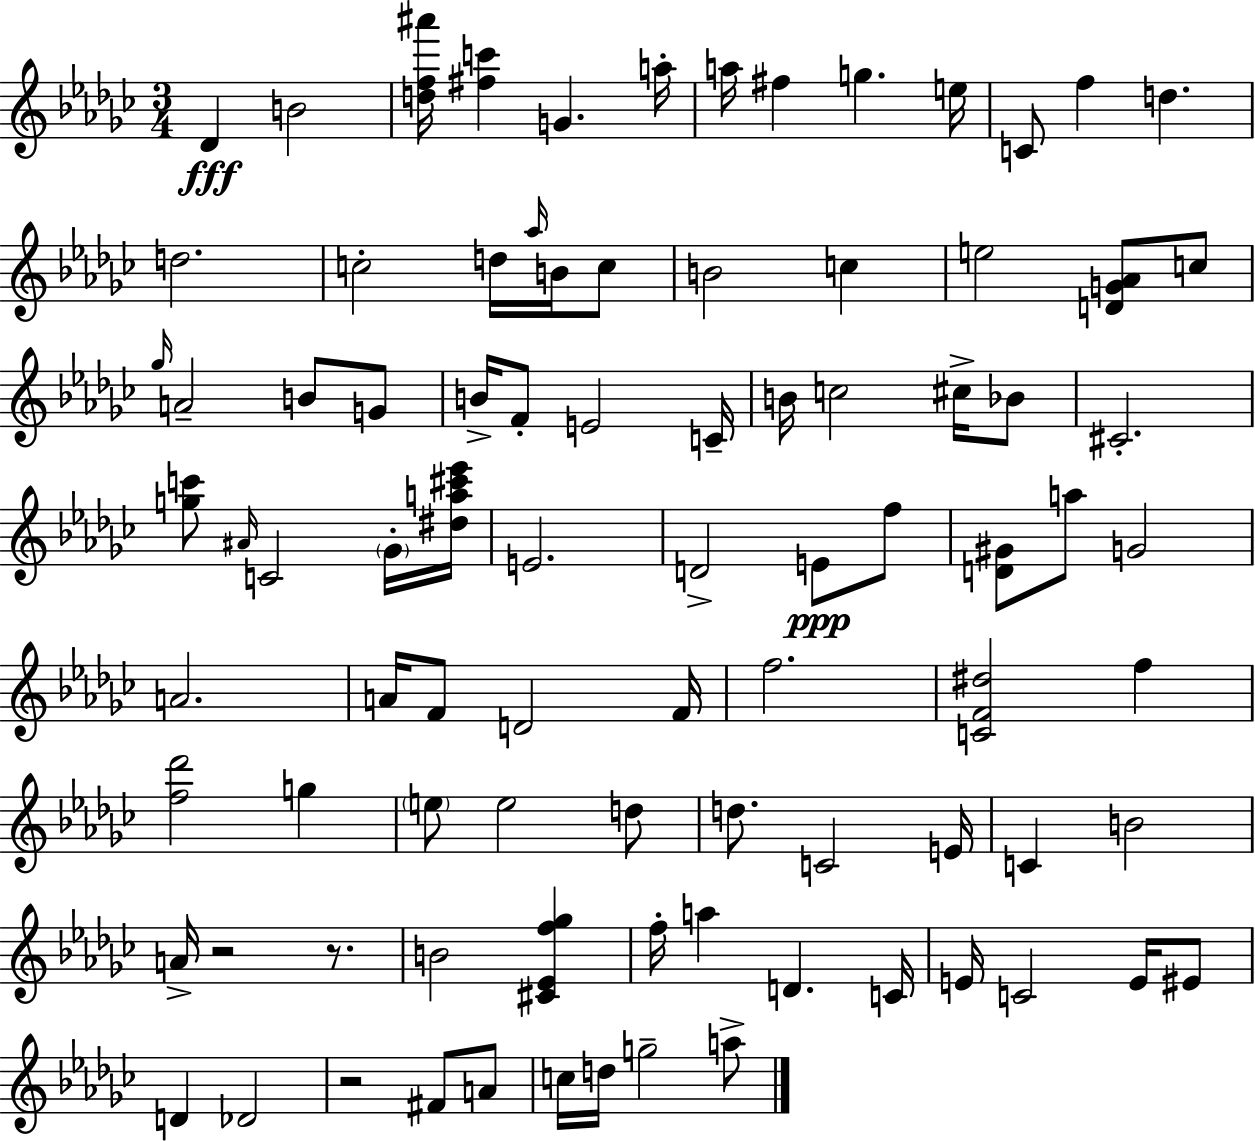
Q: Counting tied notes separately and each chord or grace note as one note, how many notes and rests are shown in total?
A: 89